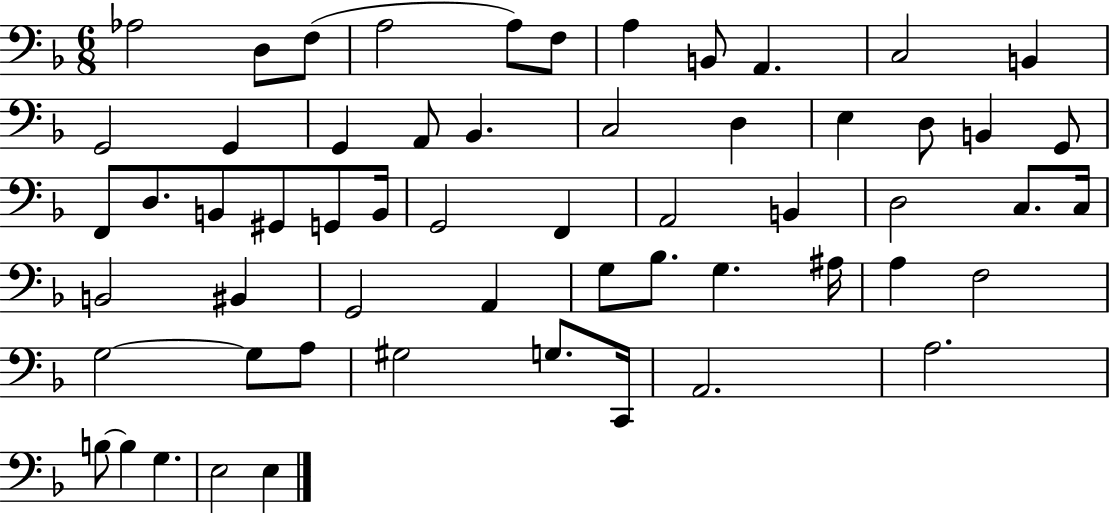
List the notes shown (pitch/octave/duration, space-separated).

Ab3/h D3/e F3/e A3/h A3/e F3/e A3/q B2/e A2/q. C3/h B2/q G2/h G2/q G2/q A2/e Bb2/q. C3/h D3/q E3/q D3/e B2/q G2/e F2/e D3/e. B2/e G#2/e G2/e B2/s G2/h F2/q A2/h B2/q D3/h C3/e. C3/s B2/h B#2/q G2/h A2/q G3/e Bb3/e. G3/q. A#3/s A3/q F3/h G3/h G3/e A3/e G#3/h G3/e. C2/s A2/h. A3/h. B3/e B3/q G3/q. E3/h E3/q